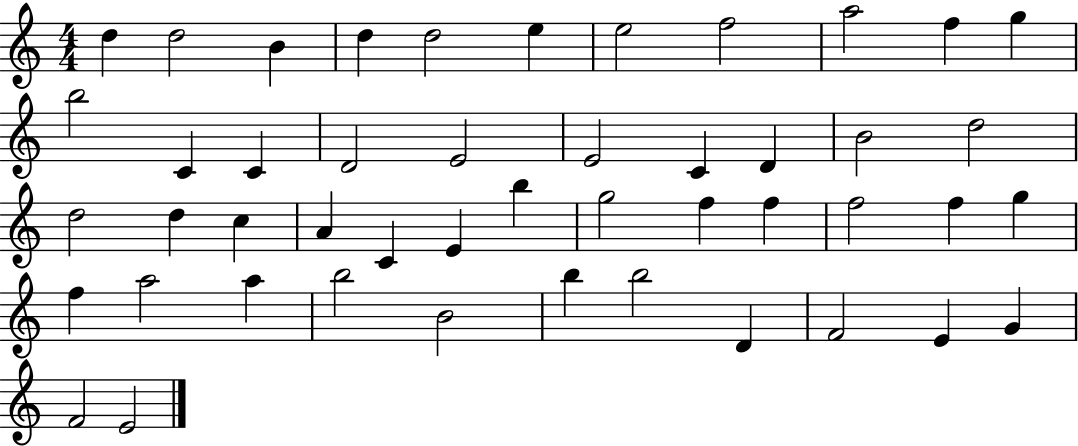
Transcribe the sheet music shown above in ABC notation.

X:1
T:
M:4/4
L:1/8
K:C
d2 d4 B2 | d2 d4 e2 | e4 f4 | a4 f2 g2 |
b4 C2 C2 | D4 E4 | E4 C2 D2 | B4 d4 |
d4 d2 c2 | A2 C2 E2 b2 | g4 f2 f2 | f4 f2 g2 |
f2 a4 a2 | b4 B4 | b2 b4 D2 | F4 E2 G2 |
F4 E4 |]